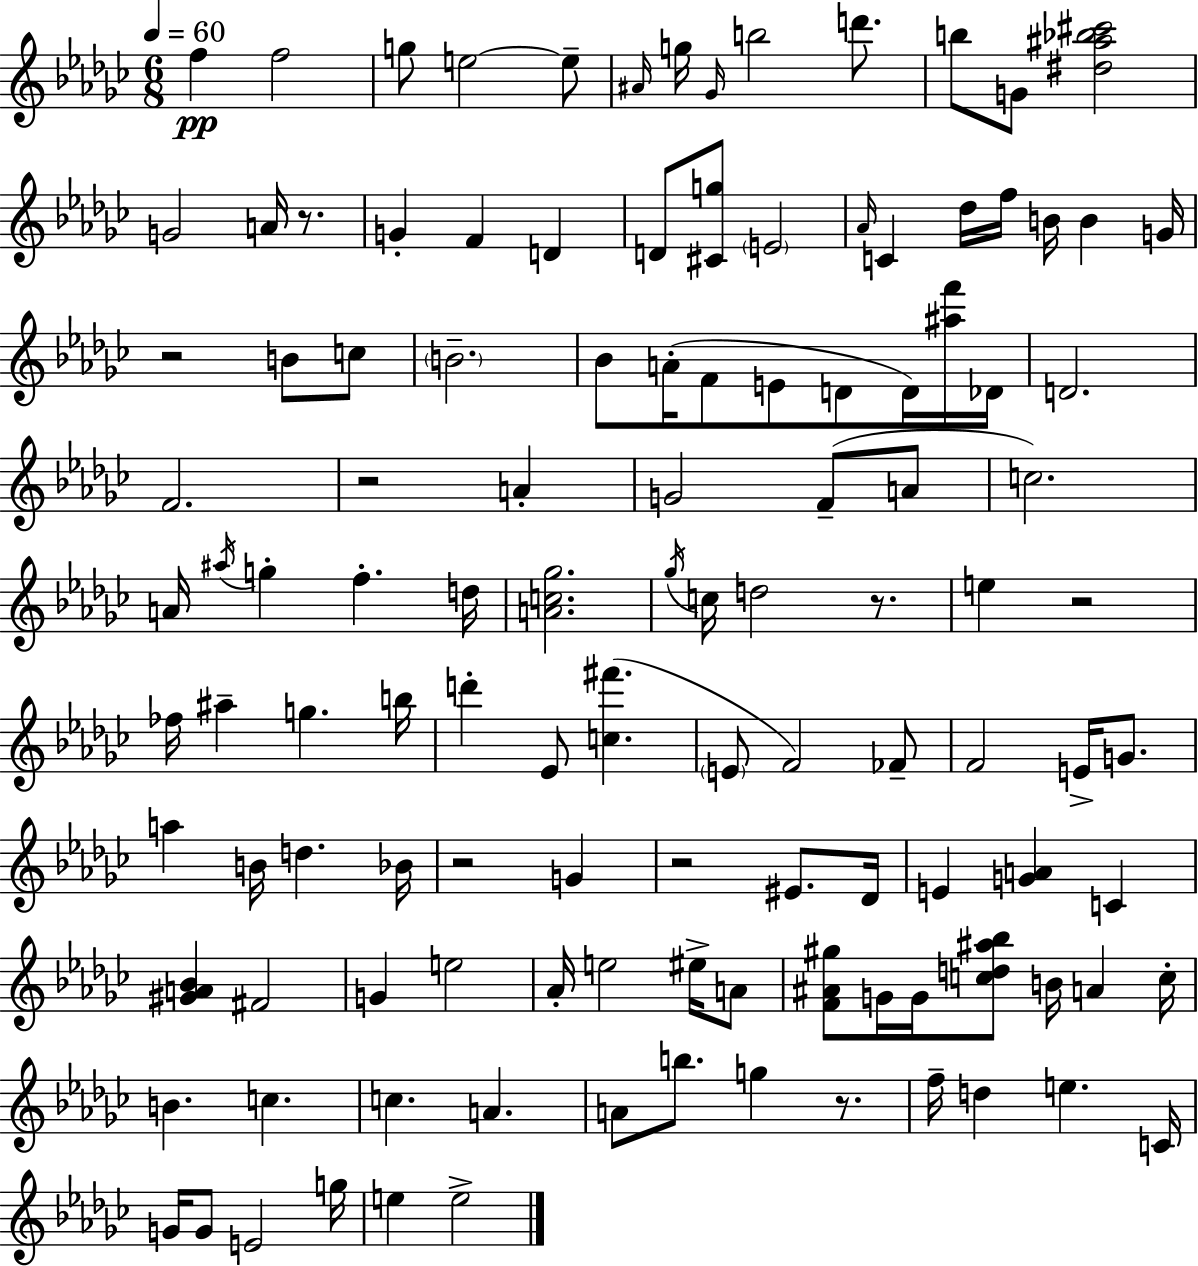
X:1
T:
M:6/8
L:1/8
Q:1/4=60
K:Ebm
!pp!f2 f4 | =g =e4- !tenuto!=e | {^A/2} =g/2 {_G/2} =b4 =d'3/2 | =b =G [^d^a_b^c']4 |
=G4 =A/2 z3/2 | .=G2 F2 =D2 | =D [^C=g] =E4 | {A/2} =C2 d/2 f/2 =B/2 =B2 =G/2 |
z4 =B =c | !tenuto!=B6 | B (.=A/2 F =E =D =D/2) [^af']/2 _D/2 | =D6 |
F6 | z4 .=A2 | =G4 (!tenuto!F =A | =c6) |
=A/2 {/^a/2} .=g2 .f3 =d/2 | [=A=cg]6 | {/g/2} =c/2 =d4 z3/2 | =e2 z4 |
_f/2 !tenuto!^a2 =g3 =b/2 | .=d'2 E ([=c^f']3 | =E F4) !tenuto!_F | F4 !accent!=E/2 =G3/2 |
=a2 =B/2 =d3 _B/2 | z4 =G2 | z4 ^E3/2 D/2 | =E2 [=G=A]2 =C2 |
[^G=AB]2 ^F4 | =G2 =e4 | .A/2 =e4 !accent!^e/2 =A | [F^A^g] =G/2 =G/2 [=c=d^ab] =B/2 =A2 .=c/2 |
=B3 =c3 | =c3 =A3 | =A =b3/2 =g2 z3/2 | !tenuto!f/2 =d2 =e3 =C/2 |
=G/2 =G =E4 =g/2 | =e2 !accent!=e4 |]